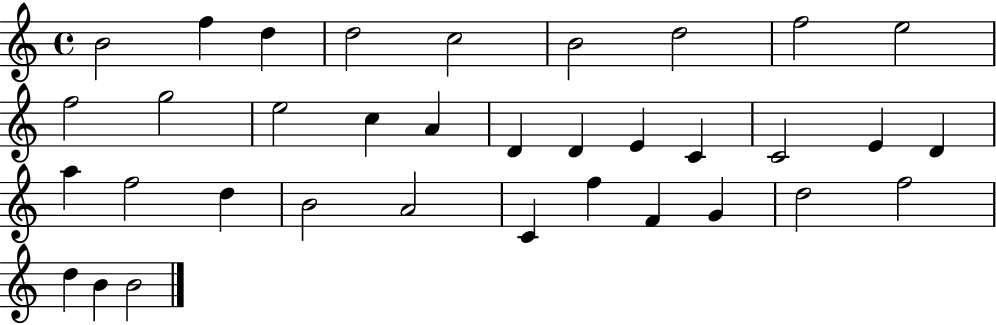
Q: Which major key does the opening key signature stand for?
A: C major